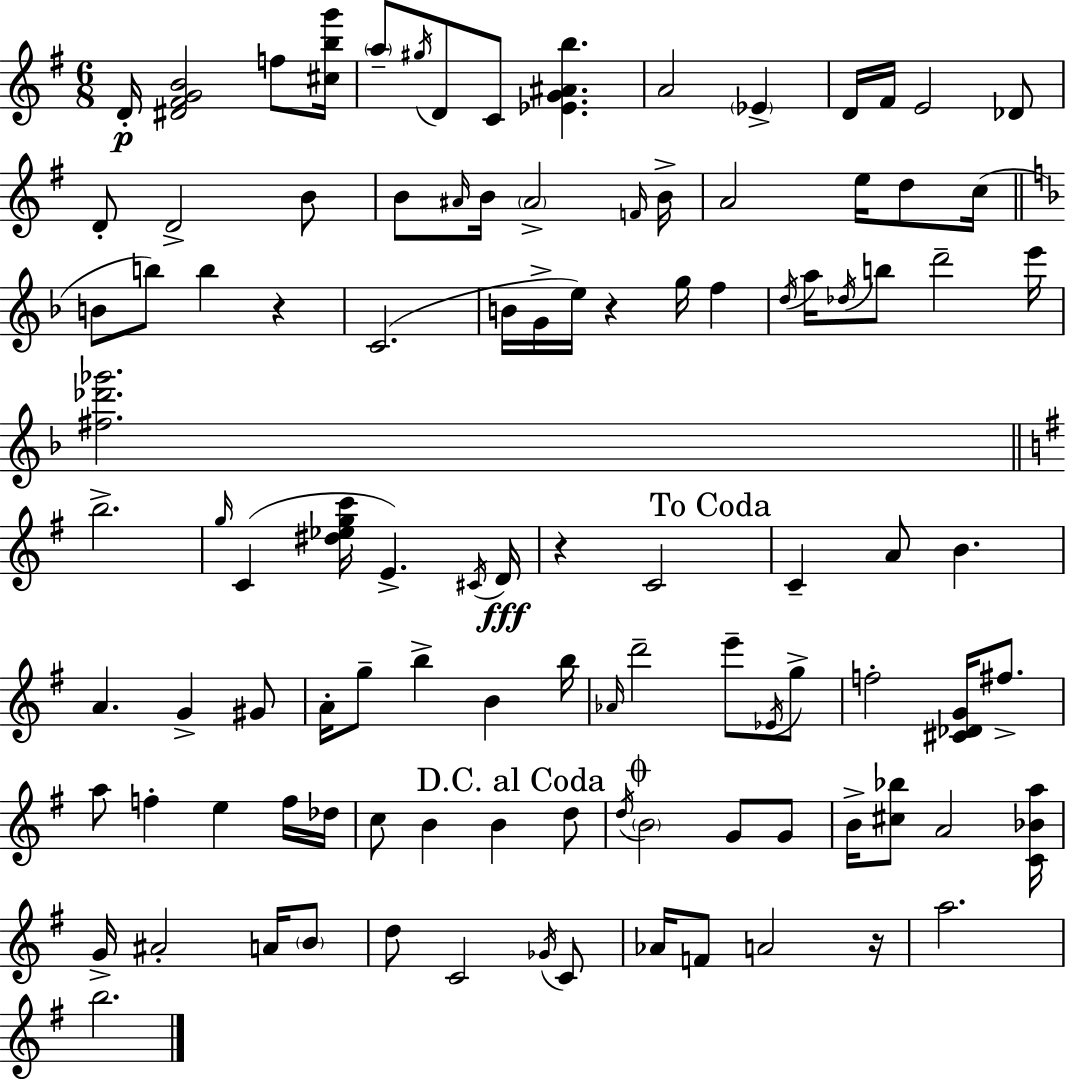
{
  \clef treble
  \numericTimeSignature
  \time 6/8
  \key e \minor
  d'16-.\p <dis' fis' g' b'>2 f''8 <cis'' b'' g'''>16 | \parenthesize a''8-- \acciaccatura { gis''16 } d'8 c'8 <ees' g' ais' b''>4. | a'2 \parenthesize ees'4-> | d'16 fis'16 e'2 des'8 | \break d'8-. d'2-> b'8 | b'8 \grace { ais'16 } b'16 \parenthesize ais'2-> \grace { f'16 } b'16-> | a'2 e''16 d''8 c''16( | \bar "||" \break \key f \major b'8 b''8) b''4 r4 | c'2.( | b'16 g'16-> e''16) r4 g''16 f''4 | \acciaccatura { d''16 } a''16 \acciaccatura { des''16 } b''8 d'''2-- e'''16 | \break <fis'' des''' ges'''>2. | \bar "||" \break \key g \major b''2.-> | \grace { g''16 } c'4( <dis'' ees'' g'' c'''>16 e'4.->) \acciaccatura { cis'16 } d'16\fff | r4 c'2 | \once \override Score.RehearsalMark.break-visibility = #begin-of-line-invisible \once \override Score.RehearsalMark.self-alignment-X = #RIGHT \mark "To Coda" c'4-- a'8 b'4. | \break a'4. g'4-> gis'8 | a'16-. g''8-- b''4-> b'4 b''16 | \grace { aes'16 } d'''2-- e'''8-- \acciaccatura { ees'16 } g''8-> | f''2-. <cis' des' g'>16 fis''8.-> | \break a''8 f''4-. e''4 f''16 des''16 | c''8 b'4 b'4 d''8 | \once \override Score.RehearsalMark.break-visibility = #begin-of-line-invisible \once \override Score.RehearsalMark.self-alignment-X = #RIGHT \mark "D.C. al Coda" \acciaccatura { d''16 } <>^\markup { \musicglyph "scripts.coda" } \parenthesize b'2 g'8 g'8 | b'16-> <cis'' bes''>8 a'2 <c' bes' a''>16 | \break g'16-> ais'2-. a'16 \parenthesize b'8 | d''8 c'2 \acciaccatura { ges'16 } c'8 | aes'16 f'8 a'2 r16 | a''2. | \break b''2. | \bar "|."
}